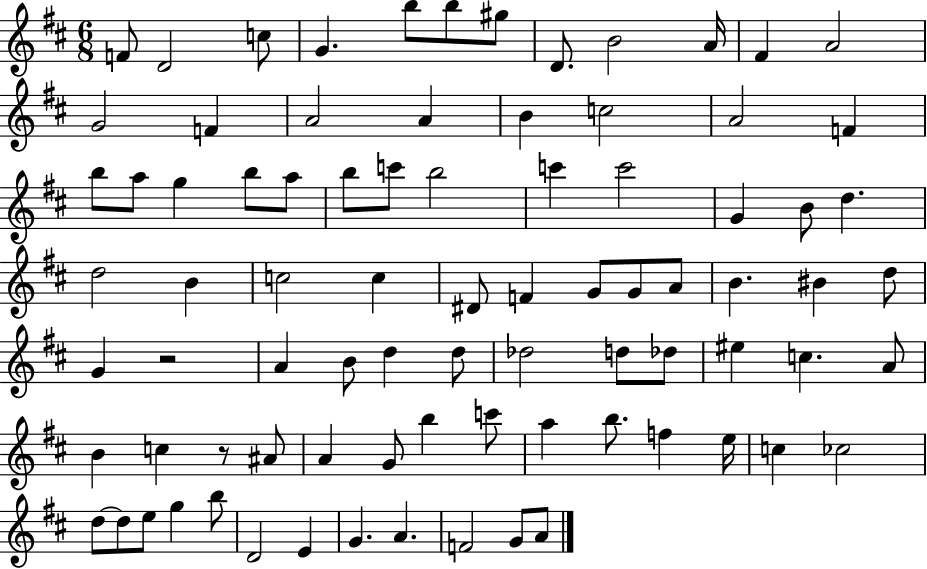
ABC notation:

X:1
T:
M:6/8
L:1/8
K:D
=F D4 =c | G3 b b ^g | D3/2 B4 A/2 | F2 A4 |
G4 =F2 | A4 A2 | B2 =c4 | A4 =F2 |
b a g2 b a | b =c' b4 | =c'2 =c'4 | G2 B d3 |
d4 B2 | =c4 =c2 | ^D =F2 G G A | B3 ^B2 d |
G2 z4 | A2 B d2 d | _d4 =d _d | ^e2 =c3 A |
B2 =c2 z ^A | A2 G b2 =c' | a2 b3/2 =f2 e/2 | =c2 _c4 |
d- d e g2 b | D4 E2 | G3 A3 | =F4 G A |]